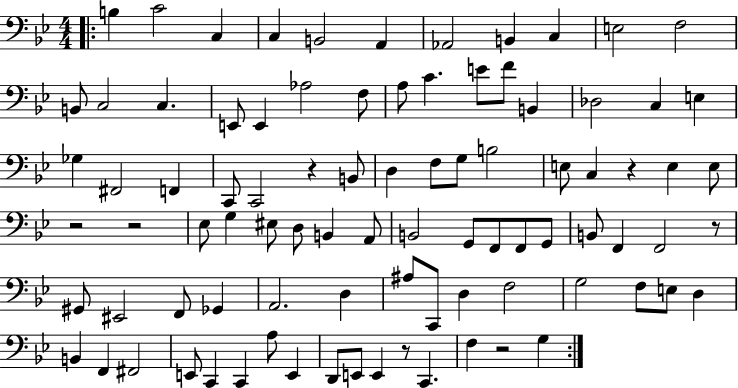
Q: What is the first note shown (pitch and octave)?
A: B3